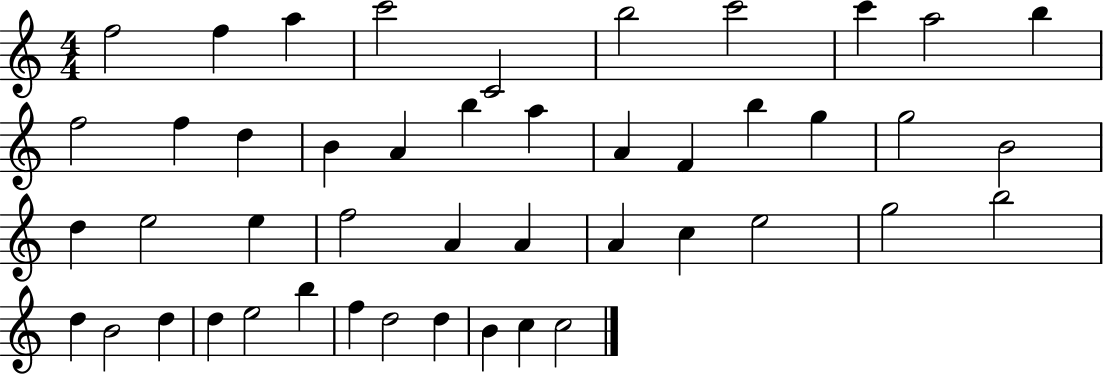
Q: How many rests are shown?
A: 0